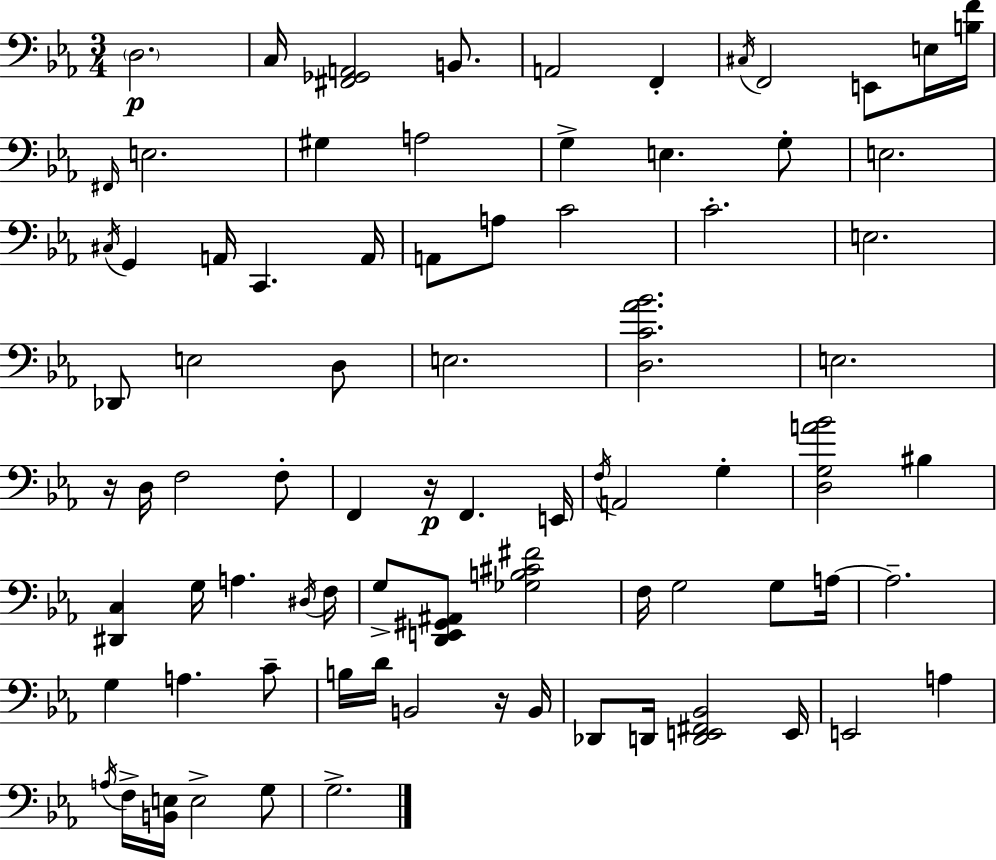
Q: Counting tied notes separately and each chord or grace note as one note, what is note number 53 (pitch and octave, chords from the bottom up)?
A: [D2,E2,G#2,A#2]